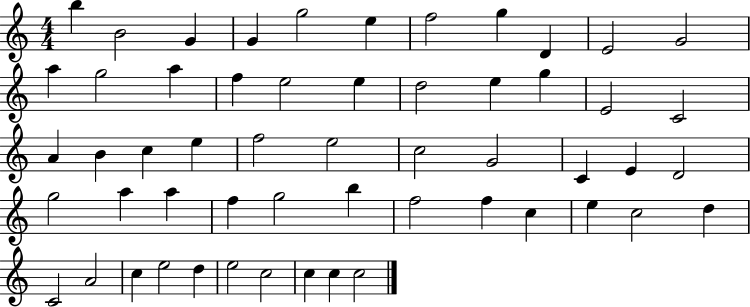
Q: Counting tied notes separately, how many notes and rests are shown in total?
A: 55